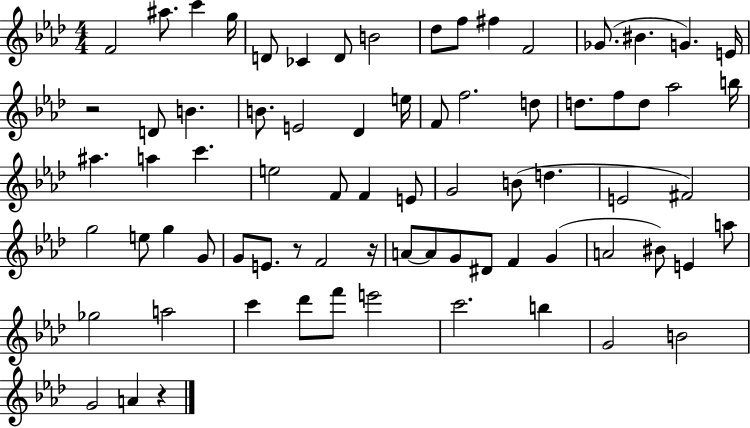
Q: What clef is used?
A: treble